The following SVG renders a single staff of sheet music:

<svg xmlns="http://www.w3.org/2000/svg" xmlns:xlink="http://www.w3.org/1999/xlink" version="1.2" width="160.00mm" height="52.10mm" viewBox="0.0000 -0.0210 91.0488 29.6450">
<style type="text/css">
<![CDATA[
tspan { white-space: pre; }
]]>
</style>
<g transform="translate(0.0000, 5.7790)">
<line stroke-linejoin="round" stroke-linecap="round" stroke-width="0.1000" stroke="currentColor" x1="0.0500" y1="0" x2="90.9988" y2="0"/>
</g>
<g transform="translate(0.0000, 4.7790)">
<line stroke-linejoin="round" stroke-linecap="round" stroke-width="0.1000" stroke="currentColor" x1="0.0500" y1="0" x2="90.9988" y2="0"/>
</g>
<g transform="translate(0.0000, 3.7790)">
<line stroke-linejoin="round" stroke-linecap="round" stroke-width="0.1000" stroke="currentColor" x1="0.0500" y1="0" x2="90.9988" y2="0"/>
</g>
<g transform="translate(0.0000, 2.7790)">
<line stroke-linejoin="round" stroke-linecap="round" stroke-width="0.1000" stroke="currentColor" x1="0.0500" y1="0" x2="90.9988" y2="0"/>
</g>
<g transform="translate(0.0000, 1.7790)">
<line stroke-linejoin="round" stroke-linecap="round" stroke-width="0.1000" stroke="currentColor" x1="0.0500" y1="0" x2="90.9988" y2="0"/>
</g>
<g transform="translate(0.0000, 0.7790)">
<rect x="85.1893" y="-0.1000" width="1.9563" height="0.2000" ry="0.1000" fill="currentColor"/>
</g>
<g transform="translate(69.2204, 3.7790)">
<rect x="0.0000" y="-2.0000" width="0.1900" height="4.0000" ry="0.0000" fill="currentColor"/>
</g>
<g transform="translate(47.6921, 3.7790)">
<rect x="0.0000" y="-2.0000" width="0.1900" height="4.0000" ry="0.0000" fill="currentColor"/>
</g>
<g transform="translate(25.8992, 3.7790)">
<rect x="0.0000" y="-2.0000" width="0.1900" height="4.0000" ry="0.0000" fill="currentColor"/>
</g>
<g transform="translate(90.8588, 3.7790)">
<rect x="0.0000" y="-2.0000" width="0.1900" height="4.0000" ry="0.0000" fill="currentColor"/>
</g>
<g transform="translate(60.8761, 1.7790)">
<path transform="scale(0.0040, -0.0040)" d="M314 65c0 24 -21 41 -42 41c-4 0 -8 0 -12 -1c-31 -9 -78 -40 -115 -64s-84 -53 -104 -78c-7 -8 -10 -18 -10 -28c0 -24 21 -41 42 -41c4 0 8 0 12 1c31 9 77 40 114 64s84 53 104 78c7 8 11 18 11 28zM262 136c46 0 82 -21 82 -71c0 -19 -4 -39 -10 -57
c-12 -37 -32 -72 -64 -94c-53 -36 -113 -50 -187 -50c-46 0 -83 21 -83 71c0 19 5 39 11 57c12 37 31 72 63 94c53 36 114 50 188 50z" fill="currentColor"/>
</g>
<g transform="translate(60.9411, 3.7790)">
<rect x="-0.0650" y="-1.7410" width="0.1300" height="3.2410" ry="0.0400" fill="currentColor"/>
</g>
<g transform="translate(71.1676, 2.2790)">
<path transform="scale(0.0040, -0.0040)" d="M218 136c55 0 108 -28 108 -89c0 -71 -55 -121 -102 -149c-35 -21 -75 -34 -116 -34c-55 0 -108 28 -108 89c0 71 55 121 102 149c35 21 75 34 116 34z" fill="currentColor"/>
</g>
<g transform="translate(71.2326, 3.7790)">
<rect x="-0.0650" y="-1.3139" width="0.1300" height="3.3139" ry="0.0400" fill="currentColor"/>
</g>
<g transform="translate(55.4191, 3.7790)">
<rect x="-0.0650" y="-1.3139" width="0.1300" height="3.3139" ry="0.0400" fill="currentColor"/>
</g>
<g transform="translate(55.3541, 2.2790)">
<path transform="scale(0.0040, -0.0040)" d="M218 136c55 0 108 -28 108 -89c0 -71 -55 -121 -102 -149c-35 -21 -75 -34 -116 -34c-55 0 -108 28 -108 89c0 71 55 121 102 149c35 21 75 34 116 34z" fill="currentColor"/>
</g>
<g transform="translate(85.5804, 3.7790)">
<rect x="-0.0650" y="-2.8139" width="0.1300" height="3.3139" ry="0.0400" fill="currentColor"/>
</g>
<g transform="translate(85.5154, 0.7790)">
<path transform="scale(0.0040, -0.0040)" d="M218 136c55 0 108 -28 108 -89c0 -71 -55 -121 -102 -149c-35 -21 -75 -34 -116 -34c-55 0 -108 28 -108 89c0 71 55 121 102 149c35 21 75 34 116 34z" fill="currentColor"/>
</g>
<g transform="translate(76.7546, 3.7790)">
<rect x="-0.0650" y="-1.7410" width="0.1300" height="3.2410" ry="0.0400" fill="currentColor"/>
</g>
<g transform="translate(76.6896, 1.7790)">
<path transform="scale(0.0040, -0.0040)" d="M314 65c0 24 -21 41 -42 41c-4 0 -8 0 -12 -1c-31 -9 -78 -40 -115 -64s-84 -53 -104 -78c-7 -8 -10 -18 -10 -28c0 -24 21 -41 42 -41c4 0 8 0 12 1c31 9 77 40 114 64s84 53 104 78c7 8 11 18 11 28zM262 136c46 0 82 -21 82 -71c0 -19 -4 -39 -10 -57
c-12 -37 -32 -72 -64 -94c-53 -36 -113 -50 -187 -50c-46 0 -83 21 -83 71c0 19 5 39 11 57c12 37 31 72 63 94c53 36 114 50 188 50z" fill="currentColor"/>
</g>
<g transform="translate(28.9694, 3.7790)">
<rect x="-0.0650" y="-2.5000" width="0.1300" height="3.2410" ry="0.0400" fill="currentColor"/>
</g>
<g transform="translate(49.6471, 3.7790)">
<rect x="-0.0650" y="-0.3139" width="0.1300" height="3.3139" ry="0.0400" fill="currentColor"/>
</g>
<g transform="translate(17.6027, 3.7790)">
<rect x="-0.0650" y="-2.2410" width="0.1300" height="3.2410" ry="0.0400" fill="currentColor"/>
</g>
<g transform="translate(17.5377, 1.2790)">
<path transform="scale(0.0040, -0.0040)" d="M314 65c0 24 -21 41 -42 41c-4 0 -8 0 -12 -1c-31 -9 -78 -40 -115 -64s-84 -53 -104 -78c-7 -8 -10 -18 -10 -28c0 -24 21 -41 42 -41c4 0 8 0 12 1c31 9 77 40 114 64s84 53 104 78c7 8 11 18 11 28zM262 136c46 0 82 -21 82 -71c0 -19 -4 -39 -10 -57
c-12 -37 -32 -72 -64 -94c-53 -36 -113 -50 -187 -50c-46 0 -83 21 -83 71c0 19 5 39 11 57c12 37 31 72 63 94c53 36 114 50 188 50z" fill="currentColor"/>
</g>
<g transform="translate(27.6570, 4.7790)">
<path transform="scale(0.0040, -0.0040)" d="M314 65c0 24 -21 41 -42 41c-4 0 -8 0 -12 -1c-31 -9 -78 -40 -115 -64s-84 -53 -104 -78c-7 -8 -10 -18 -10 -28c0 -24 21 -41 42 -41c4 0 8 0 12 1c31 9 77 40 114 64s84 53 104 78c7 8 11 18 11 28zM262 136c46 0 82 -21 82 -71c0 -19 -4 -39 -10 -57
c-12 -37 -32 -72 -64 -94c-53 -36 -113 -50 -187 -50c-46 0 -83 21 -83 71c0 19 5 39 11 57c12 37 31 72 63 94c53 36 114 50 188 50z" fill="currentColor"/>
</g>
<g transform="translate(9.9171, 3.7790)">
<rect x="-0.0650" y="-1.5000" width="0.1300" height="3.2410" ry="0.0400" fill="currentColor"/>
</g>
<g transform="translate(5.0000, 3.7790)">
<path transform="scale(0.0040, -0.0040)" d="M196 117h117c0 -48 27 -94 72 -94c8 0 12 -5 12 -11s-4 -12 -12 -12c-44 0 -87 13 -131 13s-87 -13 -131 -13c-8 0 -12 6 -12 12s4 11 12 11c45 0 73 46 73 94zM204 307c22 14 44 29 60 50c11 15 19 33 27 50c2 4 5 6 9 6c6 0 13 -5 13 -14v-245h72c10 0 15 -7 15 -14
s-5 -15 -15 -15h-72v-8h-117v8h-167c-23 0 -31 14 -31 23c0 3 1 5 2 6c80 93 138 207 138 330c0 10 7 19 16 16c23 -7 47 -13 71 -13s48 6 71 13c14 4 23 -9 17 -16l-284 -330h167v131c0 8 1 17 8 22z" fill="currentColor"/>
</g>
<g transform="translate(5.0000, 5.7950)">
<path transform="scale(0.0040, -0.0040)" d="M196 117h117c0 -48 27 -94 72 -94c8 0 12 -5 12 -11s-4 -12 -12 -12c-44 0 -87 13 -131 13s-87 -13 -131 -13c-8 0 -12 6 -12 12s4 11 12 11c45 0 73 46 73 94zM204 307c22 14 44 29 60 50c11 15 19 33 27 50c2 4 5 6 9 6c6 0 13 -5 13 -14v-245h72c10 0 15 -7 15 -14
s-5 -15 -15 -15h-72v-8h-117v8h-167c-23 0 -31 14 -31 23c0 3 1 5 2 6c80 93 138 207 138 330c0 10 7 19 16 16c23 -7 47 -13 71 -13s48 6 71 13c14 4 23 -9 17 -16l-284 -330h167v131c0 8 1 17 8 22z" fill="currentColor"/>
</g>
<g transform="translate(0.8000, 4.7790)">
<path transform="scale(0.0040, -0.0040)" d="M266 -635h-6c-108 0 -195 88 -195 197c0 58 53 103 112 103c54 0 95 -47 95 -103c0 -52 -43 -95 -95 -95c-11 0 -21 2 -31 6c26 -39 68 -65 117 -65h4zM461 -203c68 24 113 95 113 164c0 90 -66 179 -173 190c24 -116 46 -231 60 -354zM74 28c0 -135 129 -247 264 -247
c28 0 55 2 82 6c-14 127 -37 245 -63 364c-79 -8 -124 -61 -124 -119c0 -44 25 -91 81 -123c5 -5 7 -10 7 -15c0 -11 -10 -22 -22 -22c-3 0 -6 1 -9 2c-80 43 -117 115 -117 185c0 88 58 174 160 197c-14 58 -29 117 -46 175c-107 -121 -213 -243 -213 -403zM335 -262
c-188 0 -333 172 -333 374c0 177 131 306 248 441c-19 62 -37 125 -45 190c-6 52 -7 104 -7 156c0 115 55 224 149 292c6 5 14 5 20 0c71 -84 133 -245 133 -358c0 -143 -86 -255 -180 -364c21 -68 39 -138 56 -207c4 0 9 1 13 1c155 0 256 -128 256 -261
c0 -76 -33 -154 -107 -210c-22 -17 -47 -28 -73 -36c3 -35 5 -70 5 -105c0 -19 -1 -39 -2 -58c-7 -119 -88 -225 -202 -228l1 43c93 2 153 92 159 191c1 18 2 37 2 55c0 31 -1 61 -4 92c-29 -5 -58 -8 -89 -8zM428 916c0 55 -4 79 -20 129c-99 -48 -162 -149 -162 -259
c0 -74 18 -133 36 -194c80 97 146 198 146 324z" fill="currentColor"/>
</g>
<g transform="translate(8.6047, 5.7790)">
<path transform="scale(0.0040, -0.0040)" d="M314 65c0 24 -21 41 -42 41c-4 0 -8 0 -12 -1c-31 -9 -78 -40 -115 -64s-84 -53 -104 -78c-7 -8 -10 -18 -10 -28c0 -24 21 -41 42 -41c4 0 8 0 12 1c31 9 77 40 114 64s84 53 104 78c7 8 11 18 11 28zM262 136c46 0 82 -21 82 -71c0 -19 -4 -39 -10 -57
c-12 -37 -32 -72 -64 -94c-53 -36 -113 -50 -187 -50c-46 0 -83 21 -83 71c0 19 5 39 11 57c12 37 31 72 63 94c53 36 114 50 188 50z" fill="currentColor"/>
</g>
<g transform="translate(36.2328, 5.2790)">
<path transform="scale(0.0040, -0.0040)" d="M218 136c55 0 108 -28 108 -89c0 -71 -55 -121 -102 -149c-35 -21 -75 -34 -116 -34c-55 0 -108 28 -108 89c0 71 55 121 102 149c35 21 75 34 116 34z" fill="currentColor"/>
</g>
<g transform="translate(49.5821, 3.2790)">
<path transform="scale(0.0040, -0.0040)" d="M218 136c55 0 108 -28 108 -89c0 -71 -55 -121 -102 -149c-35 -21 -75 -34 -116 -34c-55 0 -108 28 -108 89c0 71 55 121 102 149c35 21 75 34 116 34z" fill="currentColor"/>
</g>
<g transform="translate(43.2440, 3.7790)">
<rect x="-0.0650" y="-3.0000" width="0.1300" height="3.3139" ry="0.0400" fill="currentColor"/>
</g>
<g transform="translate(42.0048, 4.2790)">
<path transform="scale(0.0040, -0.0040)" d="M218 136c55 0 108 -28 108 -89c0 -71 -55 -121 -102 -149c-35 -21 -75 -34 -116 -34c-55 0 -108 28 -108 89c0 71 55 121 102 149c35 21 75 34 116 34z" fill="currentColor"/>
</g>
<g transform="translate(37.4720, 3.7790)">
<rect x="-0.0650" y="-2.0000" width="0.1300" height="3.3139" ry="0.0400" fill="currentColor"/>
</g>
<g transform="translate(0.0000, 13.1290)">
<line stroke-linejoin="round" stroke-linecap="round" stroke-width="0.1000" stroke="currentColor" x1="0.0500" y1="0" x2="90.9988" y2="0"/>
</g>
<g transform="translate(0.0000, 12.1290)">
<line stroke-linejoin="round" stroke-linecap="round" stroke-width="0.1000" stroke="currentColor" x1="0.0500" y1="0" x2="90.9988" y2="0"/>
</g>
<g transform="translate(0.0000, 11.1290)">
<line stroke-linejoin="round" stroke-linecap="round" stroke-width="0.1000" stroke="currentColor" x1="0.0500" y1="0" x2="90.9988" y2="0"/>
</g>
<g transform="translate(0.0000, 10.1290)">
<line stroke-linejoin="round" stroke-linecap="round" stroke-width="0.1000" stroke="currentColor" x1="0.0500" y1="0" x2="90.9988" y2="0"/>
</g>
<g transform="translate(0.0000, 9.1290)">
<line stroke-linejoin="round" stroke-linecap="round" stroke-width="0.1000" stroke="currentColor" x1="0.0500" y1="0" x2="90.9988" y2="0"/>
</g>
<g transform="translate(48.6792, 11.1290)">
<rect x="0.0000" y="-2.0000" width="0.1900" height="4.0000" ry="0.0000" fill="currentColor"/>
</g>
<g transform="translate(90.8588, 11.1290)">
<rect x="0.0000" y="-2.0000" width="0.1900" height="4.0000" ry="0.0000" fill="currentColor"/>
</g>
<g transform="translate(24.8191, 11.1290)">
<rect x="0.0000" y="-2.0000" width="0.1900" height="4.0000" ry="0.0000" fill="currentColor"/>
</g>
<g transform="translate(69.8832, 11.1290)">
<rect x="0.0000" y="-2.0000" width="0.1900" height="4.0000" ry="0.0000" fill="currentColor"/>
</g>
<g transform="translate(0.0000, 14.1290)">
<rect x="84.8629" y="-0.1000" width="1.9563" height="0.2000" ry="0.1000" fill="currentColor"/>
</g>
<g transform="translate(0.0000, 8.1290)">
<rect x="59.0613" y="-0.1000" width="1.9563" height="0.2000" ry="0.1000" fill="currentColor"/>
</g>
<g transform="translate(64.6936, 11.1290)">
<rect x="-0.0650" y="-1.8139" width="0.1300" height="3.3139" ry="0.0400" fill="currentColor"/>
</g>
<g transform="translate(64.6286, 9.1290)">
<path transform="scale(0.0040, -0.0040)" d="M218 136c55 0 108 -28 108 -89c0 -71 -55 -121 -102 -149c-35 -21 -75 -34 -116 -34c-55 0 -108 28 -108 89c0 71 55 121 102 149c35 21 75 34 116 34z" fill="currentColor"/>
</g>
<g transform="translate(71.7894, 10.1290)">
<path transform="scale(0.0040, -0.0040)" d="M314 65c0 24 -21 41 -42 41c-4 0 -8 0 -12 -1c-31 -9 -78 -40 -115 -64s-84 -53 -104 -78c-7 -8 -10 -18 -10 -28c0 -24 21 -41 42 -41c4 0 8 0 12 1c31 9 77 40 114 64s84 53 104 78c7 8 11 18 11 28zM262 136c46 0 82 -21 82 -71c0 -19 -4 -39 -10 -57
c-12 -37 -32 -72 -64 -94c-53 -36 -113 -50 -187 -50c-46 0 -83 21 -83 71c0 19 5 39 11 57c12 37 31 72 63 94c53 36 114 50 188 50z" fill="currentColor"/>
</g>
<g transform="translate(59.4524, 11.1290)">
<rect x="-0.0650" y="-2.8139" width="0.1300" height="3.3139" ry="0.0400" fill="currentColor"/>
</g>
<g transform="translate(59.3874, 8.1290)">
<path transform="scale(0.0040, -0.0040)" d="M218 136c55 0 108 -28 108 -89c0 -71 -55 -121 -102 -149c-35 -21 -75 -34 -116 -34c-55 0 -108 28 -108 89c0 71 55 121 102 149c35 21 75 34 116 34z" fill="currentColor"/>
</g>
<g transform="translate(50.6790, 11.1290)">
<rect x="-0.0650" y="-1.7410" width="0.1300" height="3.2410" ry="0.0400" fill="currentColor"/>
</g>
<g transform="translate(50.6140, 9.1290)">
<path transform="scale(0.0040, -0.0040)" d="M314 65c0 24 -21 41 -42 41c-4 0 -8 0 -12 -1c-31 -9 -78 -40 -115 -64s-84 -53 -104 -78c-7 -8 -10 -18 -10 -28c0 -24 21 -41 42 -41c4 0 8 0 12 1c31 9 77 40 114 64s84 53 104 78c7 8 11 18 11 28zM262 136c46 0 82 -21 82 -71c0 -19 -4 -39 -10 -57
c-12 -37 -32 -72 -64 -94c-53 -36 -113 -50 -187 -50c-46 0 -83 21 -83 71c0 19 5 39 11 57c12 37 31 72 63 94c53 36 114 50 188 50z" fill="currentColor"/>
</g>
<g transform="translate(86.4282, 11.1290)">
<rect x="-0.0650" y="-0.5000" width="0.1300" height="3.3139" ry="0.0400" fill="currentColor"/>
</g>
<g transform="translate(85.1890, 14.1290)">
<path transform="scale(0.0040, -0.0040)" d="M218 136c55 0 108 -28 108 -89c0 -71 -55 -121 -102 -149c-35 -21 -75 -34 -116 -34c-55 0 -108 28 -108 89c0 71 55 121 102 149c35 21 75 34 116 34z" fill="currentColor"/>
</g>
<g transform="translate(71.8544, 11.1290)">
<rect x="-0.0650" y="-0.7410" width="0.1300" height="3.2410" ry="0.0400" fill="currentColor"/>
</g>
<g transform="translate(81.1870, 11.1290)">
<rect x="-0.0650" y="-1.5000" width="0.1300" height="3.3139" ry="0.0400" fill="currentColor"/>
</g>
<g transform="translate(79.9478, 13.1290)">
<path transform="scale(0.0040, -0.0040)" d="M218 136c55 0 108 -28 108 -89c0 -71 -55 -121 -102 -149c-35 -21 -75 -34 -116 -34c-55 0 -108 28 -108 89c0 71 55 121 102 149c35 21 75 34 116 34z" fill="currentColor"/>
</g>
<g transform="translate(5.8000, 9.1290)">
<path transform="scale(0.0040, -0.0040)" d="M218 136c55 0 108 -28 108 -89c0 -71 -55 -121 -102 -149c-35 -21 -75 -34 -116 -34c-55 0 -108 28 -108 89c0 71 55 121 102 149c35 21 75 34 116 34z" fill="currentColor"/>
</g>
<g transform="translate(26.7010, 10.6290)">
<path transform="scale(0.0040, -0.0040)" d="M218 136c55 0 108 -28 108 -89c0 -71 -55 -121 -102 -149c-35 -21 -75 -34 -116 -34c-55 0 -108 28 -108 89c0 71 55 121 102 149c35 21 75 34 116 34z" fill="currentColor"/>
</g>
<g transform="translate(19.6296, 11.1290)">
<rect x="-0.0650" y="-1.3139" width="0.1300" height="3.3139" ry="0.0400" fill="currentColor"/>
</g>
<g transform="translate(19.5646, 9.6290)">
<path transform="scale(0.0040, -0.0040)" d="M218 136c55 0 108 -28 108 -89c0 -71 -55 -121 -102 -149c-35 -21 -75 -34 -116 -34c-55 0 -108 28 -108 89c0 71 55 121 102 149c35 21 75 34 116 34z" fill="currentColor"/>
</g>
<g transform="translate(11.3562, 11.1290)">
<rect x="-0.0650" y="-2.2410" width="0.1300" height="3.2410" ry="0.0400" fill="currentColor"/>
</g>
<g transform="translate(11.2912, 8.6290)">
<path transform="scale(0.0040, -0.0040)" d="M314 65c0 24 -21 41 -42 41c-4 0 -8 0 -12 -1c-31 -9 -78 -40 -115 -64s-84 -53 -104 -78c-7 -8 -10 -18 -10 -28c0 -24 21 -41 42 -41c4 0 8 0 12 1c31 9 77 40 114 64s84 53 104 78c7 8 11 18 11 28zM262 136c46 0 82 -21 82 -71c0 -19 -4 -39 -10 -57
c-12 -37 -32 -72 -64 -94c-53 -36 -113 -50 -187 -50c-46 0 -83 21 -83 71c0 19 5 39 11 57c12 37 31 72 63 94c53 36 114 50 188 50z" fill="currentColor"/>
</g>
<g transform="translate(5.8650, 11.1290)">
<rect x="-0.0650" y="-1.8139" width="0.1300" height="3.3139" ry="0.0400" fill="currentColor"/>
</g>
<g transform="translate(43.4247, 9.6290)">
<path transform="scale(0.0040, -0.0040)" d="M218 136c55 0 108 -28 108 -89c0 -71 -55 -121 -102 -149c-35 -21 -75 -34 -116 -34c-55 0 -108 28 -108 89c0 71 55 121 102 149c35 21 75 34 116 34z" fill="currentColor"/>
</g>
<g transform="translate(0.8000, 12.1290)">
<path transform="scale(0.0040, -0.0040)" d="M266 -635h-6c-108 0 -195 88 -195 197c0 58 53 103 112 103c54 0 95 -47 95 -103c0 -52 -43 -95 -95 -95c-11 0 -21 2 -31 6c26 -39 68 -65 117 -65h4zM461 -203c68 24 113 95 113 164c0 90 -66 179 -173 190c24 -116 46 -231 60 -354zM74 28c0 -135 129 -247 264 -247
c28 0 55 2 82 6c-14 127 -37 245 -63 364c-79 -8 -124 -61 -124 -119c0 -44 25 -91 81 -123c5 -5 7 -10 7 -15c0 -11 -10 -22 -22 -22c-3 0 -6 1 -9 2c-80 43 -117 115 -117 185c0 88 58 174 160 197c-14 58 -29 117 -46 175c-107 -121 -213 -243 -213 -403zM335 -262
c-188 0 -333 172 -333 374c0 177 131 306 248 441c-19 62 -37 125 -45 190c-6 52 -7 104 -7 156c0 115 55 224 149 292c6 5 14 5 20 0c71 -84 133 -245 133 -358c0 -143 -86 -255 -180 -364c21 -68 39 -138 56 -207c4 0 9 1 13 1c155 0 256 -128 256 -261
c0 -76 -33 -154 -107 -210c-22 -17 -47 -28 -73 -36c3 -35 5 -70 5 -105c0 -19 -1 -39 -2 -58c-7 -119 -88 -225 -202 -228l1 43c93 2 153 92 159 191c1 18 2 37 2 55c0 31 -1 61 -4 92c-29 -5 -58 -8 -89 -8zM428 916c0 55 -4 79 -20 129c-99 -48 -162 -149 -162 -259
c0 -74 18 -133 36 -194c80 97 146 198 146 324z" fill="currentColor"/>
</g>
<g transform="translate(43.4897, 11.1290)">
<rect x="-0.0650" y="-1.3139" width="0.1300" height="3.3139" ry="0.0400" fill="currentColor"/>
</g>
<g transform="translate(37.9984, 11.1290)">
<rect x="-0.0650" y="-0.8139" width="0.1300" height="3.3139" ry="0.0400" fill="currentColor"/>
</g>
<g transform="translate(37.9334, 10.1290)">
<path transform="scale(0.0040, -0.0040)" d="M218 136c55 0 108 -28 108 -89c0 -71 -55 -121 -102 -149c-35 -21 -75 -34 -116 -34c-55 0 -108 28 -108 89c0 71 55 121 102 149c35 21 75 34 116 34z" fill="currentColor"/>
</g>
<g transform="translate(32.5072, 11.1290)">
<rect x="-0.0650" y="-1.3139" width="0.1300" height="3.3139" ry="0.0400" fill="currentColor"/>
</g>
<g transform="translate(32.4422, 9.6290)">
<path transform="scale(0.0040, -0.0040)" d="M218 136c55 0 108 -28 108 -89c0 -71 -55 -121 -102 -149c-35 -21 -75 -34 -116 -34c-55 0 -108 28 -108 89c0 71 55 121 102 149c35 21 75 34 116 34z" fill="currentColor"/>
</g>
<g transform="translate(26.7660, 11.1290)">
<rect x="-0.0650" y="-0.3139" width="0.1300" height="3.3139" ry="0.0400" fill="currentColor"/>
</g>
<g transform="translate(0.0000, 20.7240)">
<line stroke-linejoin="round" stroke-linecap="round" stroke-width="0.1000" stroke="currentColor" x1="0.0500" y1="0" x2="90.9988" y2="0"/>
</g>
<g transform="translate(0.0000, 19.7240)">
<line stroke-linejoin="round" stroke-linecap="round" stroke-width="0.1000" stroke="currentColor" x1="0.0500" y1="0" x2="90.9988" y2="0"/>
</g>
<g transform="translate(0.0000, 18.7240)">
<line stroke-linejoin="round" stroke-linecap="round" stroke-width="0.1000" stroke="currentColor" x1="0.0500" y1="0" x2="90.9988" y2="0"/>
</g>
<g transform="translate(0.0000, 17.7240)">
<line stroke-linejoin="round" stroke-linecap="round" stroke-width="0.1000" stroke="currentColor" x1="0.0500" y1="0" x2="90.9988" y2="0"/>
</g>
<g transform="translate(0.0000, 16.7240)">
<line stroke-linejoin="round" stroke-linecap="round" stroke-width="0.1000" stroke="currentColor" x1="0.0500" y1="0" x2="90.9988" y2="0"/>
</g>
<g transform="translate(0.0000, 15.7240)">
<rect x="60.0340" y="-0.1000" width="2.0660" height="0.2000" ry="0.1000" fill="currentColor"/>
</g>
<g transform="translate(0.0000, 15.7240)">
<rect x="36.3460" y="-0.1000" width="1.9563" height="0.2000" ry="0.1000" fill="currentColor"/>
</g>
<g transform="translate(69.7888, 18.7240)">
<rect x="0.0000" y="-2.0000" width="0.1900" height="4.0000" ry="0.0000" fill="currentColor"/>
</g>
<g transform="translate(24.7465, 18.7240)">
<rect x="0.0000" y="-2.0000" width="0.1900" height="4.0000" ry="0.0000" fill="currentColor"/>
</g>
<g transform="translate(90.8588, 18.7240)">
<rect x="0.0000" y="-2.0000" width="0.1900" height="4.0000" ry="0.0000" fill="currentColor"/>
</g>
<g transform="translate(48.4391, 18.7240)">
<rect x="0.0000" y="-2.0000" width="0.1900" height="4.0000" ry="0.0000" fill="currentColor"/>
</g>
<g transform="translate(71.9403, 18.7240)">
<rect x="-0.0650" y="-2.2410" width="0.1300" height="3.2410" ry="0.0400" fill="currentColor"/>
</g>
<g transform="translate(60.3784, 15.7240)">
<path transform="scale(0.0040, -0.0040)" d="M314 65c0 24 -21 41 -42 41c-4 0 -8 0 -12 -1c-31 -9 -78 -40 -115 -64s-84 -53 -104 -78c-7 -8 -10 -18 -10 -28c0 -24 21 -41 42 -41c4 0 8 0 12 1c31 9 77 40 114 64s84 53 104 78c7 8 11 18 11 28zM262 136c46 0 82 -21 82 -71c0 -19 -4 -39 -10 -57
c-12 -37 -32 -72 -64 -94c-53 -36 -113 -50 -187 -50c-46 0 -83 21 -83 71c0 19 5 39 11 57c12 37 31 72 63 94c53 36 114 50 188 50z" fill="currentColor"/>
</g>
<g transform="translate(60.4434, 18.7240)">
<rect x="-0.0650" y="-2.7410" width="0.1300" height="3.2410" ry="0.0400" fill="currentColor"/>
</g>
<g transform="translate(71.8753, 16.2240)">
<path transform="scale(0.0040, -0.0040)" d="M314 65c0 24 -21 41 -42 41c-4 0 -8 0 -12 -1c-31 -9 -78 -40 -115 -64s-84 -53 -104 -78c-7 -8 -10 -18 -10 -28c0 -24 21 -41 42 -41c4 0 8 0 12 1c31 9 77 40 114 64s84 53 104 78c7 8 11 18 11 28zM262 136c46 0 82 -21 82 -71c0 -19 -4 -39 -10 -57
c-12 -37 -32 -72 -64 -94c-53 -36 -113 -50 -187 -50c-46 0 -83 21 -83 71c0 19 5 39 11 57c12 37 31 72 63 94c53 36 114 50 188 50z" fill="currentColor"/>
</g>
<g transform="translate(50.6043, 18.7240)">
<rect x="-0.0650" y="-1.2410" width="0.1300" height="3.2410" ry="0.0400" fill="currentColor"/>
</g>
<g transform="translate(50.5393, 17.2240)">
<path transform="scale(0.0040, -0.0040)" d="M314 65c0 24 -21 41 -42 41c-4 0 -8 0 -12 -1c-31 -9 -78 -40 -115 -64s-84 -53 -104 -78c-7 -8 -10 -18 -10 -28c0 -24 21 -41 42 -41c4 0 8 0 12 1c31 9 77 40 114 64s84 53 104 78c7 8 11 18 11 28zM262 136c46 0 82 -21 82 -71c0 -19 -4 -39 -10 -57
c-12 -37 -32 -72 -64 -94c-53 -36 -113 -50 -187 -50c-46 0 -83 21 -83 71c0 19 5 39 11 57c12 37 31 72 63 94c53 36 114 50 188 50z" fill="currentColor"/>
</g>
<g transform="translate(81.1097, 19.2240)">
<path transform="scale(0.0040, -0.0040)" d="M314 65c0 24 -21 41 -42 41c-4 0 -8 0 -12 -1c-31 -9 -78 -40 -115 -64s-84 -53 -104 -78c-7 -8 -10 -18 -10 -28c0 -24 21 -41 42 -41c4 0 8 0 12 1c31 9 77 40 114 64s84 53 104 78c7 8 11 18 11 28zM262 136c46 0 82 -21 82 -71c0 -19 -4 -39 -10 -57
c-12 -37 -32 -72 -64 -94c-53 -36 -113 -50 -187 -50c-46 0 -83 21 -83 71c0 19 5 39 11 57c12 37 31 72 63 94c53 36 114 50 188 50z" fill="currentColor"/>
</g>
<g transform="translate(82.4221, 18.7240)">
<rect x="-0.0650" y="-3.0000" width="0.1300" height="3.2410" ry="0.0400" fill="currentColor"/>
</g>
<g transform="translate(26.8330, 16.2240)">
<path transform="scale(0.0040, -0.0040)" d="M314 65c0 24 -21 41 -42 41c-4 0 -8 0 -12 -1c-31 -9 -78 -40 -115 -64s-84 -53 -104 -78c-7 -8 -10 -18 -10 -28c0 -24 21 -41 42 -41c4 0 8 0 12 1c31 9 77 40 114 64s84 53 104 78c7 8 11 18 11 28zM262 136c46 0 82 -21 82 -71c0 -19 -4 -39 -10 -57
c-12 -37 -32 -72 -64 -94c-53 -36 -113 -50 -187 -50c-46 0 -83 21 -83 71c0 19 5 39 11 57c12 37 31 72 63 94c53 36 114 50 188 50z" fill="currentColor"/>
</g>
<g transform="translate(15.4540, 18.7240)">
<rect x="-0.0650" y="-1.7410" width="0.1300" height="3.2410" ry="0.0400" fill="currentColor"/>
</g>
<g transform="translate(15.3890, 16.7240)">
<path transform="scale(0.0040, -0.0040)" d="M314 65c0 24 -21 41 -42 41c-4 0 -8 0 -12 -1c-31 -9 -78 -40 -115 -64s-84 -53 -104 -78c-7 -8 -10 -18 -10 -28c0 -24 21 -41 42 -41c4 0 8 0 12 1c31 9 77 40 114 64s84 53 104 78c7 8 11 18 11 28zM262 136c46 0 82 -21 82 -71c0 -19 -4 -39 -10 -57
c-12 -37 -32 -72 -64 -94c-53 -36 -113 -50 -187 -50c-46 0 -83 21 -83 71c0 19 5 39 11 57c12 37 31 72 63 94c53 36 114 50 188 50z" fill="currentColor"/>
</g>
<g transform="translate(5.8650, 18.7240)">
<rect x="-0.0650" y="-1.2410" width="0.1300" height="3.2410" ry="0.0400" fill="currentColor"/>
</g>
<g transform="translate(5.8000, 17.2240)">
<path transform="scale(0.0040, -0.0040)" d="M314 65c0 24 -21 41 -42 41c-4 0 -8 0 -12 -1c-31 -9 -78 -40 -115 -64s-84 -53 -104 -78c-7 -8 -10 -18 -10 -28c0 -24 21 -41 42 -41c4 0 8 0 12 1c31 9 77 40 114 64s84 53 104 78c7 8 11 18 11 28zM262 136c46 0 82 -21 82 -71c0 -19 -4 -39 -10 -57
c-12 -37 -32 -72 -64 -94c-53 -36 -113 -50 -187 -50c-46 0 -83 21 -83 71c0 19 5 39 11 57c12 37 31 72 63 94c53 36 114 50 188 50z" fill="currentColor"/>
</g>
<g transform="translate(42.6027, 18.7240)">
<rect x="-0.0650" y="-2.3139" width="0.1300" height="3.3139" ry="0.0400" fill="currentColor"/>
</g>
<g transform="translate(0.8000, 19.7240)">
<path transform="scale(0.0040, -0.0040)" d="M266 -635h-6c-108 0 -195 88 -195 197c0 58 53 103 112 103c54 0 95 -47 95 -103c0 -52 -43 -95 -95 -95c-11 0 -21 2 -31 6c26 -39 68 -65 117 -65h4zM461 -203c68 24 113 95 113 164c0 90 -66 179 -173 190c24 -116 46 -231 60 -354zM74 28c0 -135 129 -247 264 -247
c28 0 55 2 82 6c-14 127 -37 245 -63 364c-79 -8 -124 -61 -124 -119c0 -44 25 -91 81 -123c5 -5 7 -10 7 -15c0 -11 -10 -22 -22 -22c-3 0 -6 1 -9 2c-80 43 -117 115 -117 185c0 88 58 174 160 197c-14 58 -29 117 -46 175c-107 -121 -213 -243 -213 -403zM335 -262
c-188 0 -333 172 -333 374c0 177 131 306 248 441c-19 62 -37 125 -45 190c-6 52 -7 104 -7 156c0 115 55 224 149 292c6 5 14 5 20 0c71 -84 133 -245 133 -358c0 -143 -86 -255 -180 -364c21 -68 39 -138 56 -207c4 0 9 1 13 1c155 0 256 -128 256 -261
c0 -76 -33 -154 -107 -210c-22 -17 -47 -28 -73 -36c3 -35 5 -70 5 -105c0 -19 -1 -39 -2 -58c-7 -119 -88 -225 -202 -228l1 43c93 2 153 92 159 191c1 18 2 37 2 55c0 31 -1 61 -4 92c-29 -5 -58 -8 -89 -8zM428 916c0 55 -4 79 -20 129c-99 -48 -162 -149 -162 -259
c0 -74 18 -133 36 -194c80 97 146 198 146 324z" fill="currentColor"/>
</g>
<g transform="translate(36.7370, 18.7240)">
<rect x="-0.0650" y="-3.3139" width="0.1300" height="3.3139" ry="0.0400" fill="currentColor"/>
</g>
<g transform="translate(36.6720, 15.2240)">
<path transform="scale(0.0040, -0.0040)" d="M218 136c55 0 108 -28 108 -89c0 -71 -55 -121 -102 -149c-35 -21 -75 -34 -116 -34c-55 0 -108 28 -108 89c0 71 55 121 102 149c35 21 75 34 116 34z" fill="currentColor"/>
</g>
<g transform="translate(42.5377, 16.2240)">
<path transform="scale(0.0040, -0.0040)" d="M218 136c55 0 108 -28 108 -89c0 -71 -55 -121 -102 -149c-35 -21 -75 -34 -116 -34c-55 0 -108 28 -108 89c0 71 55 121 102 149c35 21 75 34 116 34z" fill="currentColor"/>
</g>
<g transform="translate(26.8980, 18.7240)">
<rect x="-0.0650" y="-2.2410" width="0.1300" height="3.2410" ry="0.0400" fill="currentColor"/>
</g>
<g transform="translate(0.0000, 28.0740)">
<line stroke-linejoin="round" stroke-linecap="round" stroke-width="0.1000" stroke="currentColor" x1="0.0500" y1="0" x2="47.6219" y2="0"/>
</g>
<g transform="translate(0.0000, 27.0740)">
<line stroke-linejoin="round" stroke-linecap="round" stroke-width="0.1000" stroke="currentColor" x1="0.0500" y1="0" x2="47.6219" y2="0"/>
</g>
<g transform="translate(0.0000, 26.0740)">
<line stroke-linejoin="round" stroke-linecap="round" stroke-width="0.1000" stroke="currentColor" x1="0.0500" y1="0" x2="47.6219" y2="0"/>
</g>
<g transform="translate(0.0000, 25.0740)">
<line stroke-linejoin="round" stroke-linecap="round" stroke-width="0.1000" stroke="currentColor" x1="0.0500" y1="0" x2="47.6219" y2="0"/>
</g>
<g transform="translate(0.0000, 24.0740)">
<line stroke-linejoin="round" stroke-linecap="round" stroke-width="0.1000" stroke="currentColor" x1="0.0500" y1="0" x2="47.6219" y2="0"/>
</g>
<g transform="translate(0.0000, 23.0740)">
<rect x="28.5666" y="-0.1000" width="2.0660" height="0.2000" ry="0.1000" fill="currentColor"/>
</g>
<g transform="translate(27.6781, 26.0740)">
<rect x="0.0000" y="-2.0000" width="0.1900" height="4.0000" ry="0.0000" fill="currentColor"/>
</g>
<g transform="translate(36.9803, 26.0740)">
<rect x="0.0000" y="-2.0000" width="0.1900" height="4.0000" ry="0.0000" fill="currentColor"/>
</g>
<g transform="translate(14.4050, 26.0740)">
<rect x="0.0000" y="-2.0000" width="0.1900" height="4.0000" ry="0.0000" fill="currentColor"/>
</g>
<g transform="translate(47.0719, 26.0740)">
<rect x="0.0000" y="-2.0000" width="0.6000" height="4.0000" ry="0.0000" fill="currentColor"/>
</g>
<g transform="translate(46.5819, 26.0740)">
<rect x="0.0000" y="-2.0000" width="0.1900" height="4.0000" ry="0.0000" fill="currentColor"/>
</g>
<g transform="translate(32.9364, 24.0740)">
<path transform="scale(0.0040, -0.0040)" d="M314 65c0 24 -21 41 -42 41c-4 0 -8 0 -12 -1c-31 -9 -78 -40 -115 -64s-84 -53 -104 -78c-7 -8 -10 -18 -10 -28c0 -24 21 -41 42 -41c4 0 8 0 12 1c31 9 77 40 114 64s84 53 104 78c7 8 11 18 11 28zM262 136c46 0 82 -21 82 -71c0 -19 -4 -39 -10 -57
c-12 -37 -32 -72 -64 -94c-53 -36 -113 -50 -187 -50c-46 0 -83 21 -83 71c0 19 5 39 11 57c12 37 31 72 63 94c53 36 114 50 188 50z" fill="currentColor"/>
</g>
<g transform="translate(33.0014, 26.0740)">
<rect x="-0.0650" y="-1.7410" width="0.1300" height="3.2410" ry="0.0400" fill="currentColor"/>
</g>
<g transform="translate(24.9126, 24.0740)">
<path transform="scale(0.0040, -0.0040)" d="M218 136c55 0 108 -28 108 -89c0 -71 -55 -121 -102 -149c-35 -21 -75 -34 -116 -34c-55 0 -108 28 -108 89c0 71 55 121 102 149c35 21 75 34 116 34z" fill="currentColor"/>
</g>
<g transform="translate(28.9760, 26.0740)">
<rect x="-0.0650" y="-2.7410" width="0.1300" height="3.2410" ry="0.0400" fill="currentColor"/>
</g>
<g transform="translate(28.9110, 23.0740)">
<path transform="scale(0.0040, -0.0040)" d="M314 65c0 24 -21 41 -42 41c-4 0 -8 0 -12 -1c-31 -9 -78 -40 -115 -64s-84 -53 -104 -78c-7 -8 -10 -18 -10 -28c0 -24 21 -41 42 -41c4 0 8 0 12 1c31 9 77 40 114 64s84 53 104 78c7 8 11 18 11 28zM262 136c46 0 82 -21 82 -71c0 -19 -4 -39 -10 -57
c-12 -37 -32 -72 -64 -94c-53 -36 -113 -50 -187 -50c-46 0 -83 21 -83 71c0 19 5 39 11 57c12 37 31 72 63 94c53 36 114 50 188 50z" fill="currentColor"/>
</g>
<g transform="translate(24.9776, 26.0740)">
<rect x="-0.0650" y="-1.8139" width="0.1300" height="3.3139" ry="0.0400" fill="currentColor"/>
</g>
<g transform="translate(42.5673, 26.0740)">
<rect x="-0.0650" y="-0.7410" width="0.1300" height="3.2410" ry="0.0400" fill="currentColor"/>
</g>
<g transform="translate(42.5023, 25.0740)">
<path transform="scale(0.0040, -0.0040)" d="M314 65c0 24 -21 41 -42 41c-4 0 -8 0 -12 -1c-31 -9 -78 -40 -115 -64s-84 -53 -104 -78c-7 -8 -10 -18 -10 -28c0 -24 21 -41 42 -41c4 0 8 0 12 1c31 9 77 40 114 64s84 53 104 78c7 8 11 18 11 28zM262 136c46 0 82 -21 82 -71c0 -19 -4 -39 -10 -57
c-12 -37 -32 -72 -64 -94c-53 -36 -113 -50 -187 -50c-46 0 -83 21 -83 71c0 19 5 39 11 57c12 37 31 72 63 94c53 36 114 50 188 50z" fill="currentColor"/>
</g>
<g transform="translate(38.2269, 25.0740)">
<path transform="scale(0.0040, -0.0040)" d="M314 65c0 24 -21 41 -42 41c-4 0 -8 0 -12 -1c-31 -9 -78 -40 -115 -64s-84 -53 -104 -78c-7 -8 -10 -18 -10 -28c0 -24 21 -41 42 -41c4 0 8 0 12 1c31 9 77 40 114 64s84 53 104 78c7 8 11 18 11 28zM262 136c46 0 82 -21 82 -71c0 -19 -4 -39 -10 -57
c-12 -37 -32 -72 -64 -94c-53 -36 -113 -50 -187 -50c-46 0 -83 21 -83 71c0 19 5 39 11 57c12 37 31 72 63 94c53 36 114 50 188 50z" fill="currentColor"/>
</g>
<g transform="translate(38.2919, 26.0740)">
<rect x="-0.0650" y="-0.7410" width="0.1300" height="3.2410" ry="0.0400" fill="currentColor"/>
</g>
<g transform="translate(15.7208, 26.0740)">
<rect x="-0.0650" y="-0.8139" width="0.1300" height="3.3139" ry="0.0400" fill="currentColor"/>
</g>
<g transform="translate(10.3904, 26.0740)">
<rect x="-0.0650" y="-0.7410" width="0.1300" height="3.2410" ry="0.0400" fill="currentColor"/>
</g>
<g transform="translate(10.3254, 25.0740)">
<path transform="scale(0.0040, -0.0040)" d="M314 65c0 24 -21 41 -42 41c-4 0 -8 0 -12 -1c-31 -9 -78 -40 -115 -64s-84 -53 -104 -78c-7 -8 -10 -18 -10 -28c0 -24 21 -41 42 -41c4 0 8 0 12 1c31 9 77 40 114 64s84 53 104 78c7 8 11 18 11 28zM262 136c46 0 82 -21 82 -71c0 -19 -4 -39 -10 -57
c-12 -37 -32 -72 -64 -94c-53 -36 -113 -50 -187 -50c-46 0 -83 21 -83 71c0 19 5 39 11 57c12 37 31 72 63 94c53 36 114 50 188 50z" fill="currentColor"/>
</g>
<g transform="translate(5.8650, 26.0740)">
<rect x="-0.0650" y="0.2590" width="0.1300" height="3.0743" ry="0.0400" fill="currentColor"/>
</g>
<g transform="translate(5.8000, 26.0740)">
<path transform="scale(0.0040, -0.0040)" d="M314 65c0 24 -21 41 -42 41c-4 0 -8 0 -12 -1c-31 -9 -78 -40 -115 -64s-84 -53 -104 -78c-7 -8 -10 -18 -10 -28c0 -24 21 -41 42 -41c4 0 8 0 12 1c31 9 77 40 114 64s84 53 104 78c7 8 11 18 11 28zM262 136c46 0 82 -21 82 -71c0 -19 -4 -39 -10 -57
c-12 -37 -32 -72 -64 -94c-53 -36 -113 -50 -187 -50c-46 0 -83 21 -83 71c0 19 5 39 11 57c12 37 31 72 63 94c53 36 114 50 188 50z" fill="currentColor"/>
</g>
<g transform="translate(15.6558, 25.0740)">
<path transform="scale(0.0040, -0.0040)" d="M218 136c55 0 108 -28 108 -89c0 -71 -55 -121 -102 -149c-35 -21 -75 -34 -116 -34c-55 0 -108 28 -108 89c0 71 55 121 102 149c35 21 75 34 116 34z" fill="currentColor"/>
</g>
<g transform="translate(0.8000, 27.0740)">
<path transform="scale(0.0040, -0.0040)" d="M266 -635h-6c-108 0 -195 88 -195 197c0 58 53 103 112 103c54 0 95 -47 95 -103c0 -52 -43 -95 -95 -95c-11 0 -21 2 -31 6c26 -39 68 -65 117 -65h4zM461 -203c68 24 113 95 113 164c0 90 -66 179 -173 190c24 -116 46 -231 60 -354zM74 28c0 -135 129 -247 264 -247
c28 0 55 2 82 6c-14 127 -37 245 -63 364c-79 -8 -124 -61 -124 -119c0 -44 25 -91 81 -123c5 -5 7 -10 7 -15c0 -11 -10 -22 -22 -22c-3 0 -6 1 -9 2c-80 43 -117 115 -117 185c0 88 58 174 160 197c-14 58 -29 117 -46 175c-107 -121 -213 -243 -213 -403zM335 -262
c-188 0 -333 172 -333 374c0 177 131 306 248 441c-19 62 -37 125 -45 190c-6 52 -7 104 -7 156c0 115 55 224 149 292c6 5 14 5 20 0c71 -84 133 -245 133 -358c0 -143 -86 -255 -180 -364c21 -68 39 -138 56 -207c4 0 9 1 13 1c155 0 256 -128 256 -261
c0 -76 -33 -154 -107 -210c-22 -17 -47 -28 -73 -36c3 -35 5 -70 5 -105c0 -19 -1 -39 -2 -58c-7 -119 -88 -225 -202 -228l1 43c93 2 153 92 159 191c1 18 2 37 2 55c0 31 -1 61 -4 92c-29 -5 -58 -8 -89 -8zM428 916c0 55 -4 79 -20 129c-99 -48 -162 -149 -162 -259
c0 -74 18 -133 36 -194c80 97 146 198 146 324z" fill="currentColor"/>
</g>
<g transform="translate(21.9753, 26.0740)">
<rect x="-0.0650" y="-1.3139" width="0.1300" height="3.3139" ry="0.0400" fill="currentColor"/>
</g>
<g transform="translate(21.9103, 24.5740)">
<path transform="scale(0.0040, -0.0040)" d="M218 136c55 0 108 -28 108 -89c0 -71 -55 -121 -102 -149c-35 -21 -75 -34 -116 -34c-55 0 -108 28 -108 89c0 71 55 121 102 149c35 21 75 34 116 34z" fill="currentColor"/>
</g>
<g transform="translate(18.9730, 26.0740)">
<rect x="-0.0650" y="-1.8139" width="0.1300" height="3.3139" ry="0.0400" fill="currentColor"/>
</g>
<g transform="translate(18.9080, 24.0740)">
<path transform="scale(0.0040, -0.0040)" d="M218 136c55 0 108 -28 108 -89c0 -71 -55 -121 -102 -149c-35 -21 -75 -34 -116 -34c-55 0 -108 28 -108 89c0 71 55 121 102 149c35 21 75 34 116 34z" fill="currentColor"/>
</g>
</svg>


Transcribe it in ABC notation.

X:1
T:
M:4/4
L:1/8
K:C
E4 g4 | G4 F2 A2 | c2 e2 f4 | e2 f4 a2 |
f2 g4 e2 | c2 e2 d2 e2 | f4 a2 f2 | d4 E2 C2 |
e4 f4 | g4 b2 g2 | e4 a4 | g4 A4 |
B4 d4 | d2 f2 e2 f2 | a4 f4 | d4 d4 |]